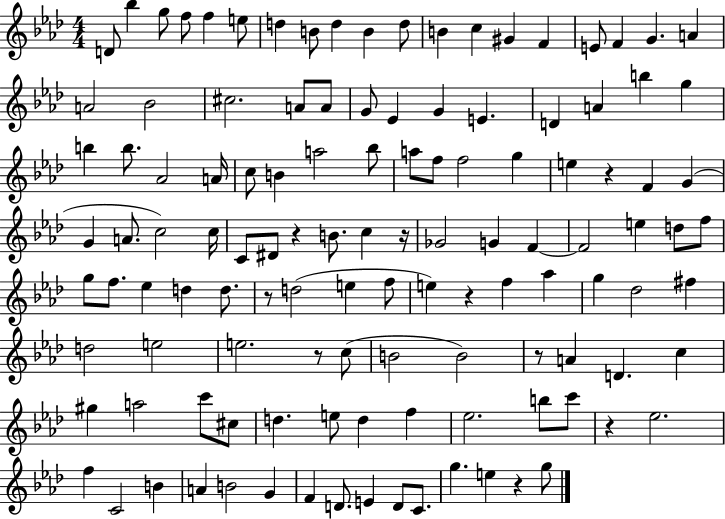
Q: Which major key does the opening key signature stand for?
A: Ab major